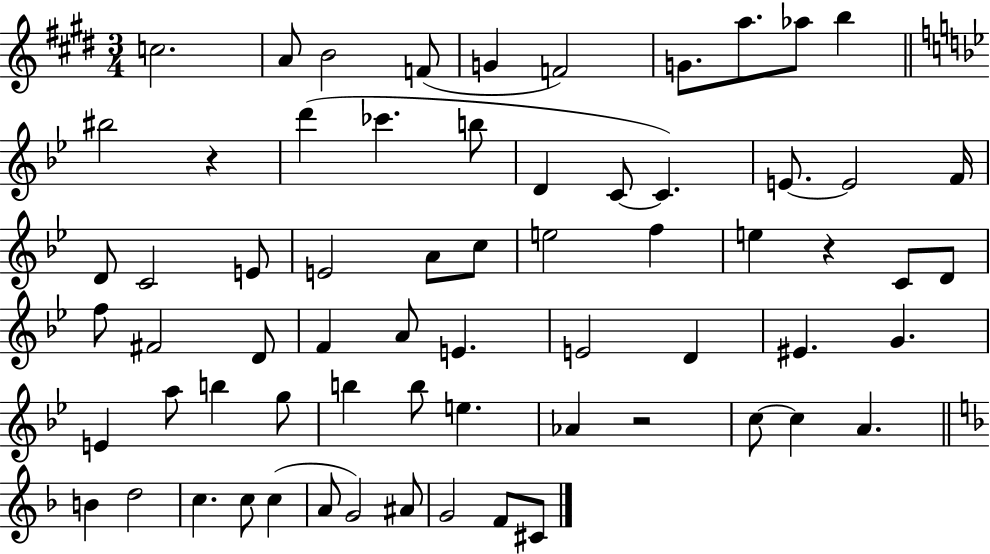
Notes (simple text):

C5/h. A4/e B4/h F4/e G4/q F4/h G4/e. A5/e. Ab5/e B5/q B#5/h R/q D6/q Cb6/q. B5/e D4/q C4/e C4/q. E4/e. E4/h F4/s D4/e C4/h E4/e E4/h A4/e C5/e E5/h F5/q E5/q R/q C4/e D4/e F5/e F#4/h D4/e F4/q A4/e E4/q. E4/h D4/q E#4/q. G4/q. E4/q A5/e B5/q G5/e B5/q B5/e E5/q. Ab4/q R/h C5/e C5/q A4/q. B4/q D5/h C5/q. C5/e C5/q A4/e G4/h A#4/e G4/h F4/e C#4/e